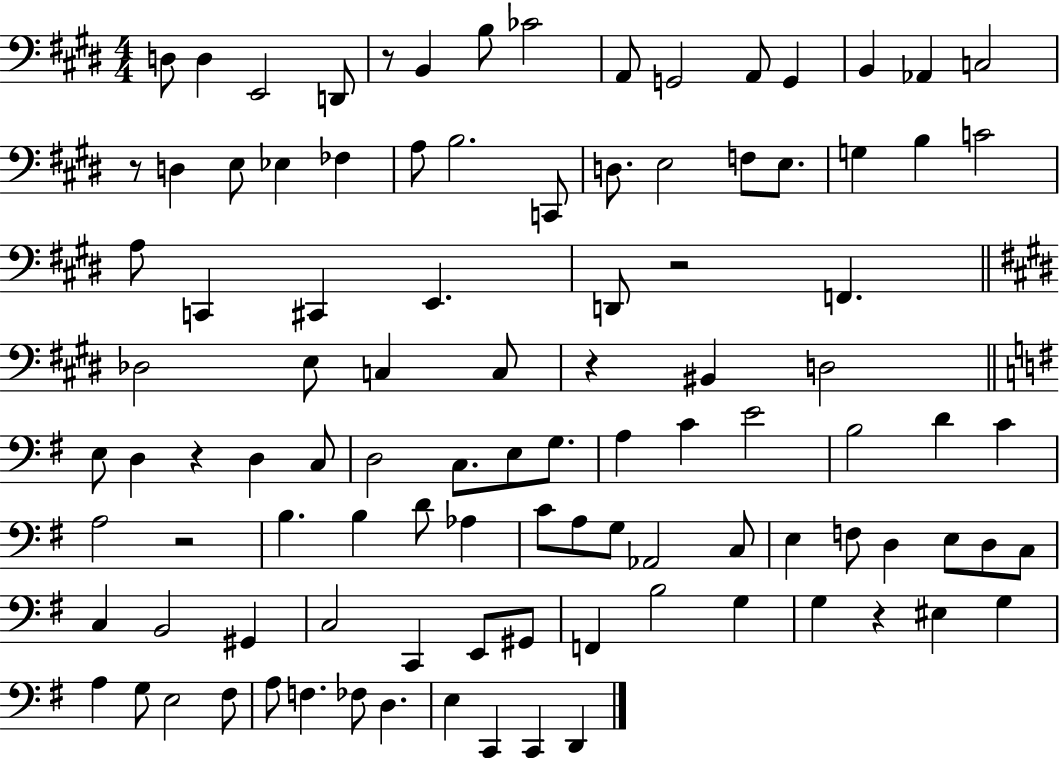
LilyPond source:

{
  \clef bass
  \numericTimeSignature
  \time 4/4
  \key e \major
  d8 d4 e,2 d,8 | r8 b,4 b8 ces'2 | a,8 g,2 a,8 g,4 | b,4 aes,4 c2 | \break r8 d4 e8 ees4 fes4 | a8 b2. c,8 | d8. e2 f8 e8. | g4 b4 c'2 | \break a8 c,4 cis,4 e,4. | d,8 r2 f,4. | \bar "||" \break \key e \major des2 e8 c4 c8 | r4 bis,4 d2 | \bar "||" \break \key e \minor e8 d4 r4 d4 c8 | d2 c8. e8 g8. | a4 c'4 e'2 | b2 d'4 c'4 | \break a2 r2 | b4. b4 d'8 aes4 | c'8 a8 g8 aes,2 c8 | e4 f8 d4 e8 d8 c8 | \break c4 b,2 gis,4 | c2 c,4 e,8 gis,8 | f,4 b2 g4 | g4 r4 eis4 g4 | \break a4 g8 e2 fis8 | a8 f4. fes8 d4. | e4 c,4 c,4 d,4 | \bar "|."
}